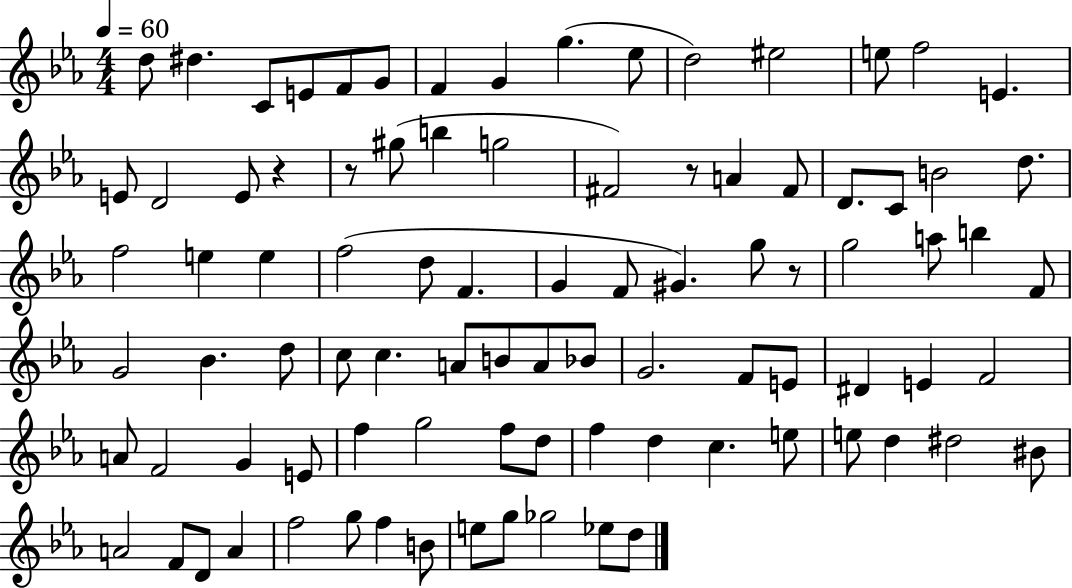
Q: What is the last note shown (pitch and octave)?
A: D5